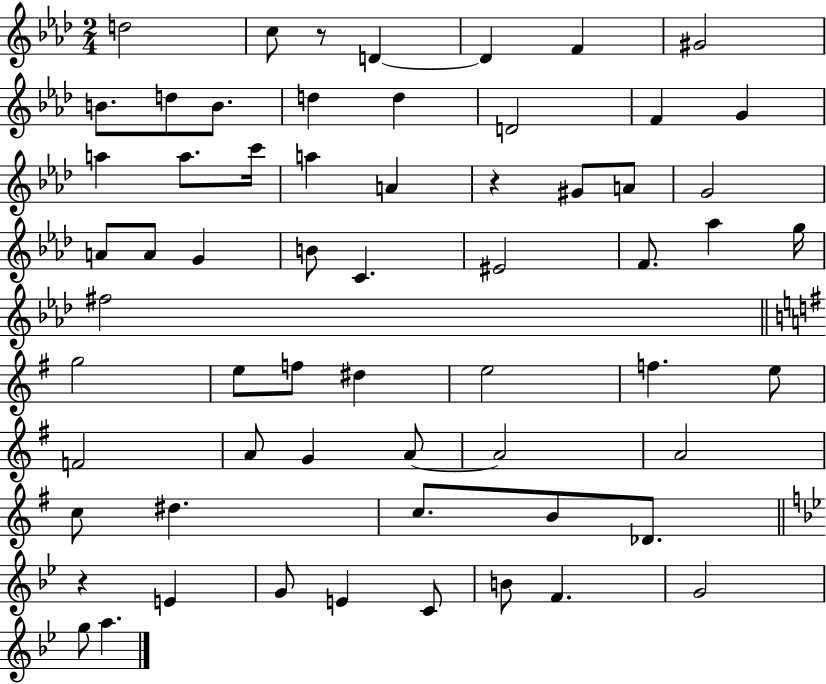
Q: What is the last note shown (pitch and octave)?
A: A5